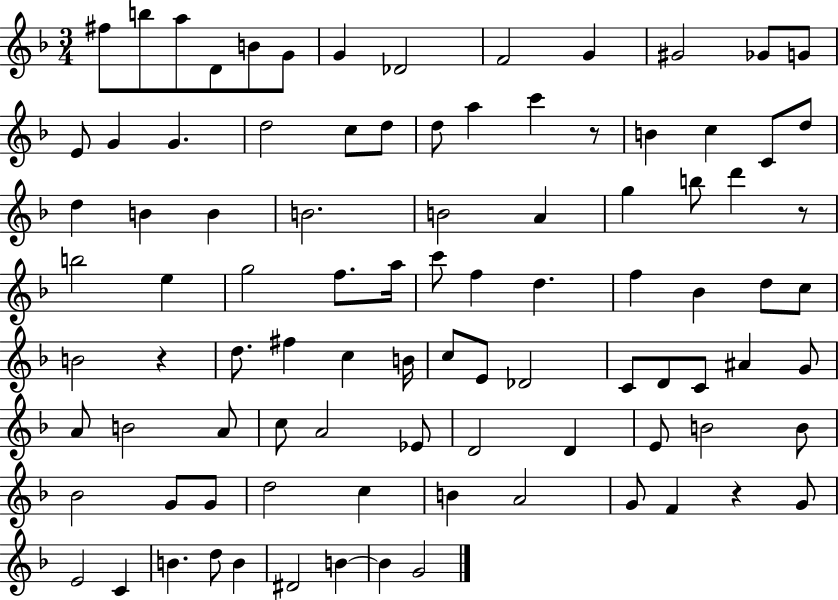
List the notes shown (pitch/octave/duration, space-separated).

F#5/e B5/e A5/e D4/e B4/e G4/e G4/q Db4/h F4/h G4/q G#4/h Gb4/e G4/e E4/e G4/q G4/q. D5/h C5/e D5/e D5/e A5/q C6/q R/e B4/q C5/q C4/e D5/e D5/q B4/q B4/q B4/h. B4/h A4/q G5/q B5/e D6/q R/e B5/h E5/q G5/h F5/e. A5/s C6/e F5/q D5/q. F5/q Bb4/q D5/e C5/e B4/h R/q D5/e. F#5/q C5/q B4/s C5/e E4/e Db4/h C4/e D4/e C4/e A#4/q G4/e A4/e B4/h A4/e C5/e A4/h Eb4/e D4/h D4/q E4/e B4/h B4/e Bb4/h G4/e G4/e D5/h C5/q B4/q A4/h G4/e F4/q R/q G4/e E4/h C4/q B4/q. D5/e B4/q D#4/h B4/q B4/q G4/h